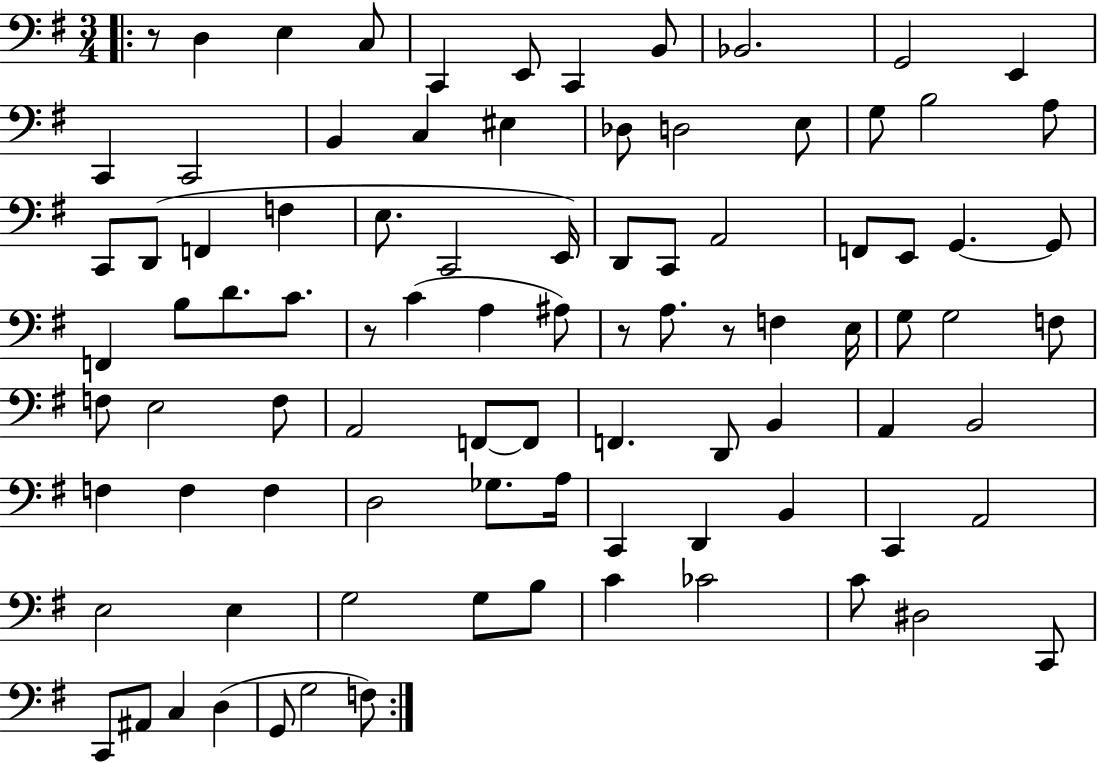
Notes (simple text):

R/e D3/q E3/q C3/e C2/q E2/e C2/q B2/e Bb2/h. G2/h E2/q C2/q C2/h B2/q C3/q E#3/q Db3/e D3/h E3/e G3/e B3/h A3/e C2/e D2/e F2/q F3/q E3/e. C2/h E2/s D2/e C2/e A2/h F2/e E2/e G2/q. G2/e F2/q B3/e D4/e. C4/e. R/e C4/q A3/q A#3/e R/e A3/e. R/e F3/q E3/s G3/e G3/h F3/e F3/e E3/h F3/e A2/h F2/e F2/e F2/q. D2/e B2/q A2/q B2/h F3/q F3/q F3/q D3/h Gb3/e. A3/s C2/q D2/q B2/q C2/q A2/h E3/h E3/q G3/h G3/e B3/e C4/q Cb4/h C4/e D#3/h C2/e C2/e A#2/e C3/q D3/q G2/e G3/h F3/e